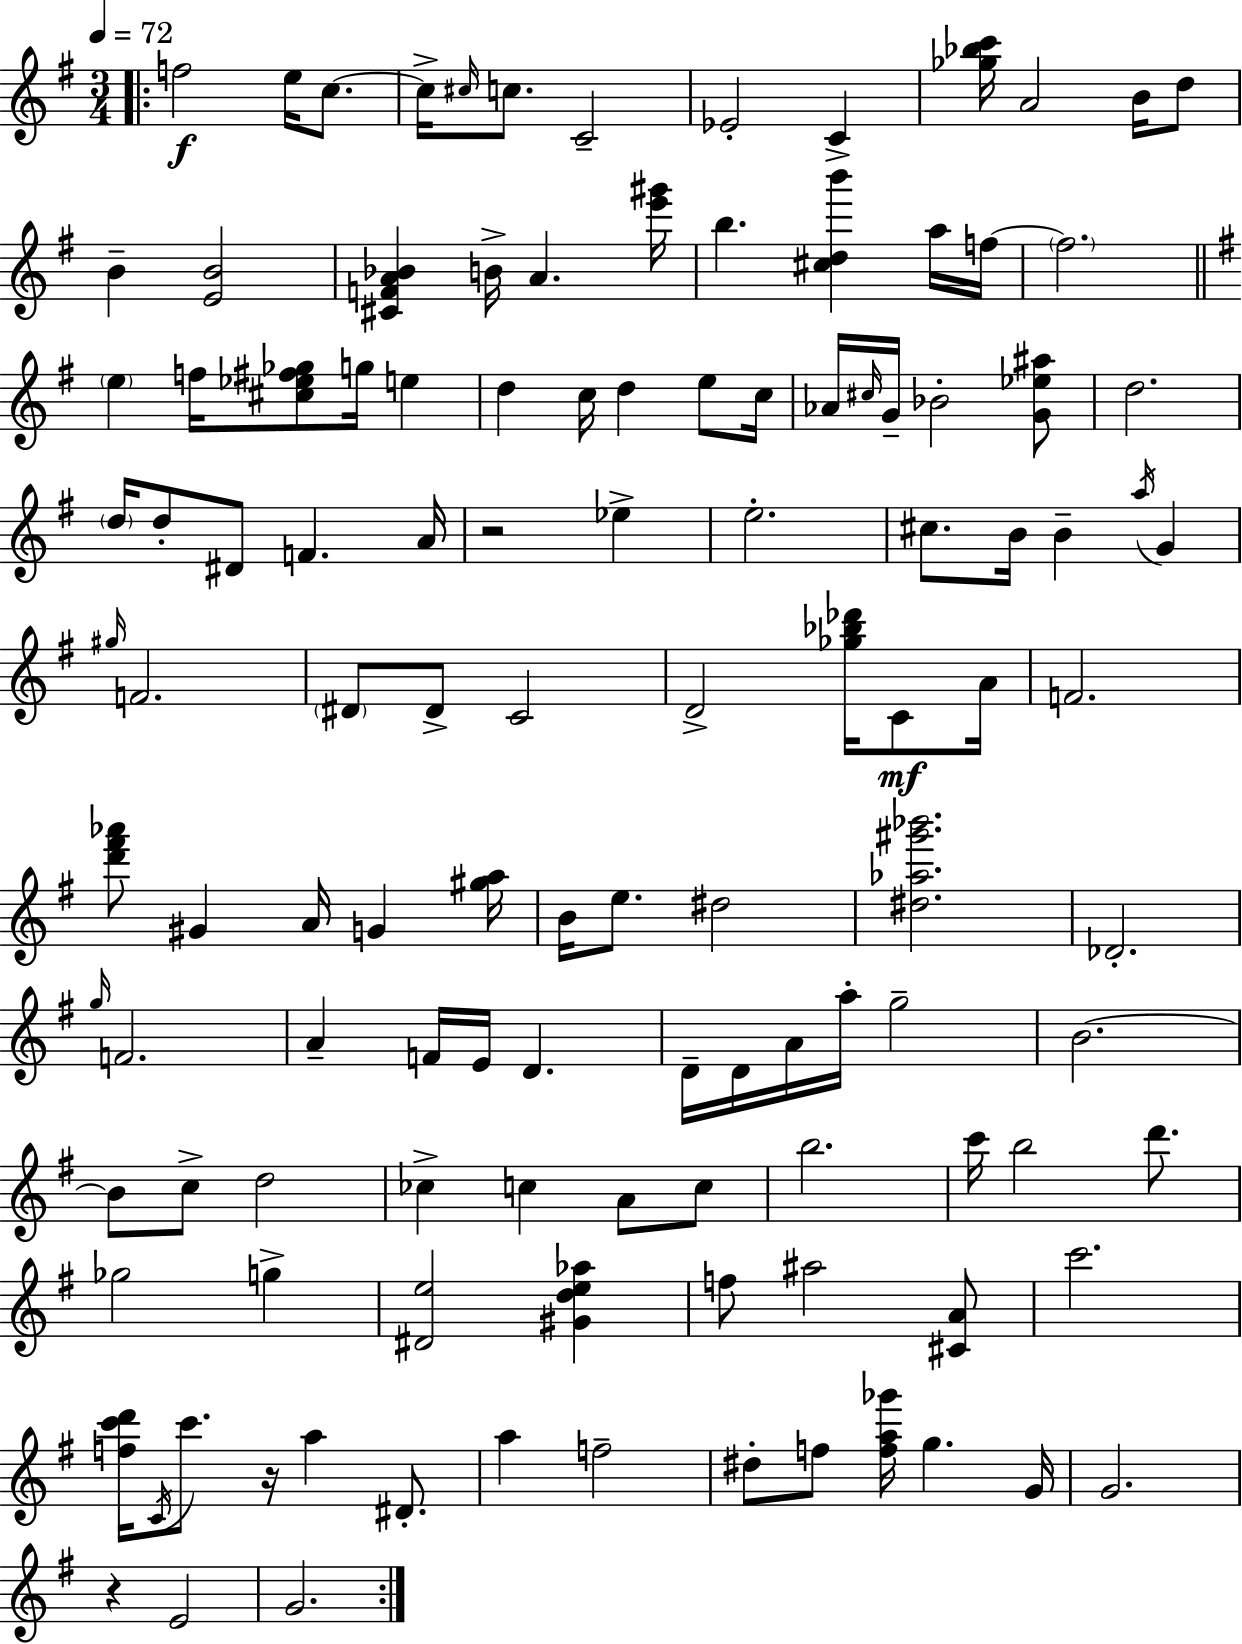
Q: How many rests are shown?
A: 3